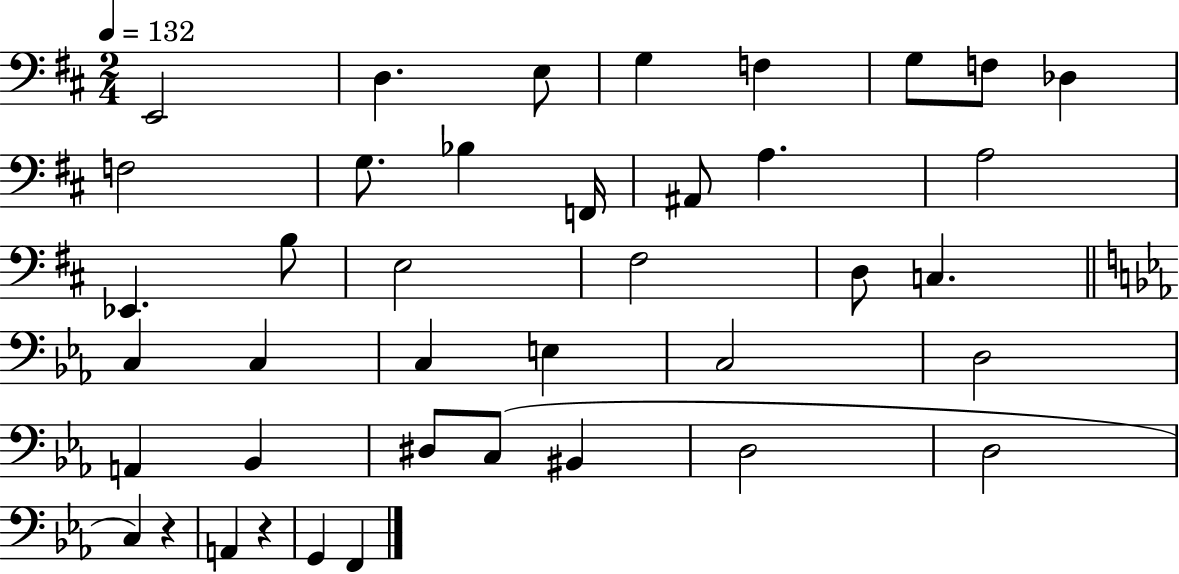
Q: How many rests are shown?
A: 2